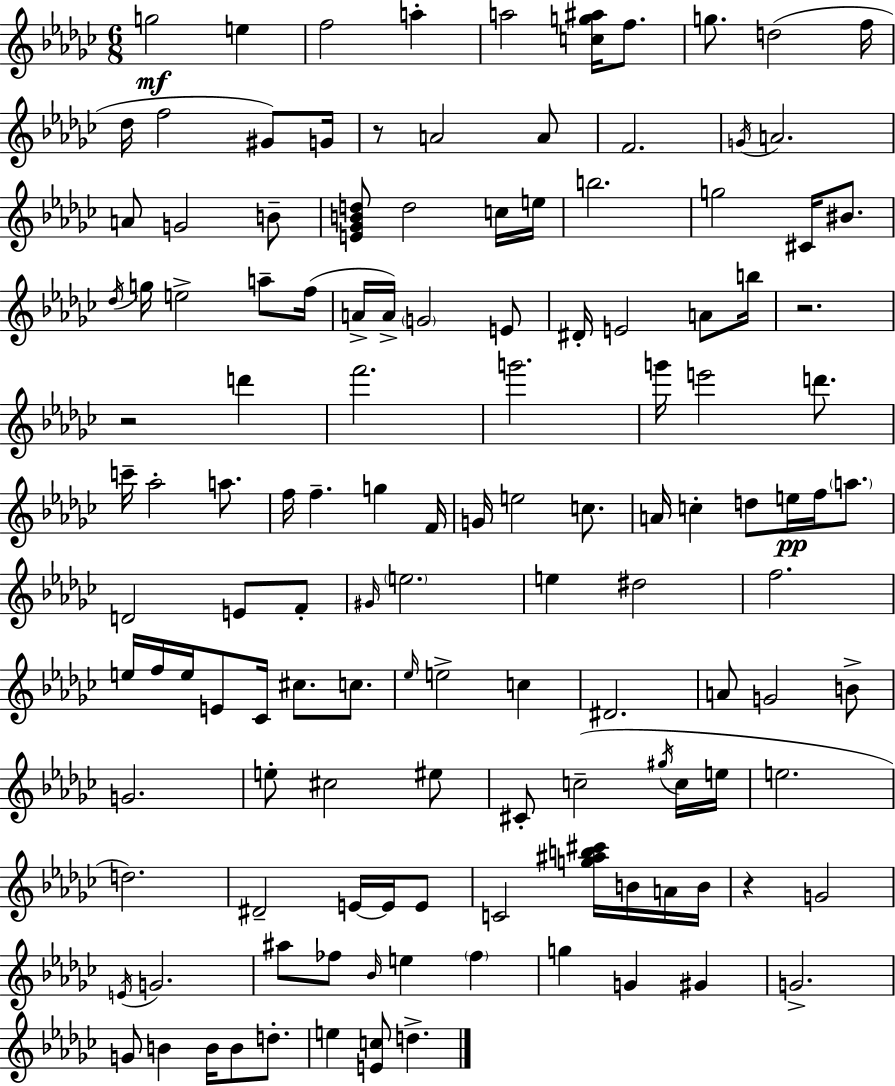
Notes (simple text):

G5/h E5/q F5/h A5/q A5/h [C5,G5,A#5]/s F5/e. G5/e. D5/h F5/s Db5/s F5/h G#4/e G4/s R/e A4/h A4/e F4/h. {G4/s} A4/h. A4/e G4/h B4/e [E4,Gb4,B4,D5]/e D5/h C5/s E5/s B5/h. G5/h C#4/s B#4/e. {Db5/s} G5/s E5/h A5/e F5/s A4/s A4/s G4/h E4/e D#4/s E4/h A4/e B5/s R/h. R/h D6/q F6/h. G6/h. G6/s E6/h D6/e. C6/s Ab5/h A5/e. F5/s F5/q. G5/q F4/s G4/s E5/h C5/e. A4/s C5/q D5/e E5/s F5/s A5/e. D4/h E4/e F4/e {G#4/s} E5/h. E5/q D#5/h F5/h. E5/s F5/s E5/s E4/e Cb4/s C#5/e. C5/e. {Eb5/s} E5/h C5/q D#4/h. A4/e G4/h B4/e G4/h. E5/e C#5/h E#5/e C#4/e C5/h {G#5/s} C5/s E5/s E5/h. D5/h. D#4/h E4/s E4/s E4/e C4/h [G5,A#5,B5,C#6]/s B4/s A4/s B4/s R/q G4/h {E4/s} G4/h. A#5/e Fb5/e {Bb4/s} E5/q Fb5/q G5/q G4/q G#4/q G4/h. G4/e B4/q B4/s B4/e D5/e. E5/q [E4,C5]/e D5/q.